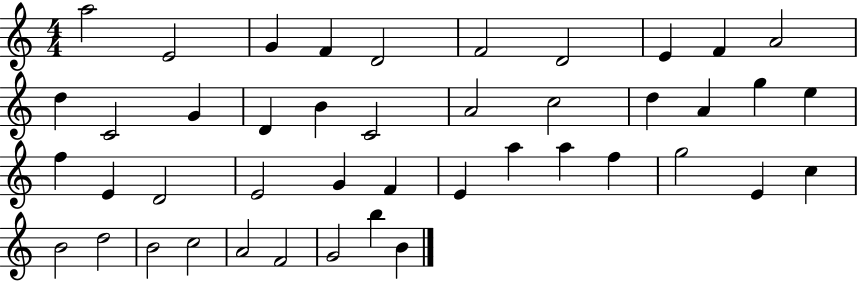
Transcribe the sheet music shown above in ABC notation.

X:1
T:
M:4/4
L:1/8
K:C
a4 E4 | G2 F2 D4 | F4 D4 | E2 F2 A4 |
d2 C4 G2 | D2 B2 C4 | A4 c4 | d2 A2 g2 e2 |
f2 E2 D4 | E4 G2 F2 | E2 a2 a2 f2 | g4 E2 c2 |
B4 d4 | B4 c4 | A4 F4 | G4 b2 B2 |]